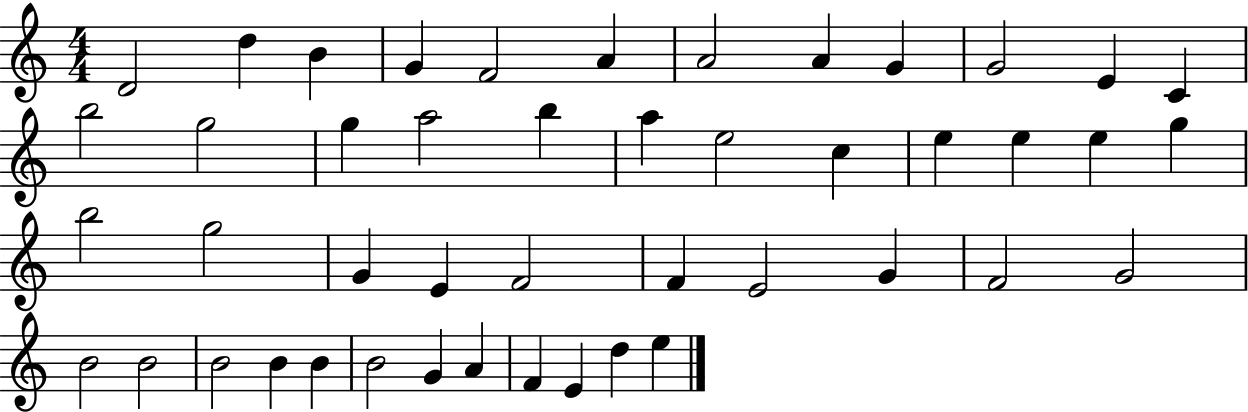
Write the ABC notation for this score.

X:1
T:
M:4/4
L:1/8
K:C
D4 d2 B2 | G2 F4 A2 | A4 A2 G2 | G4 E2 C2 |
b4 g4 | g2 a4 b2 | a2 e4 c2 | e2 e2 e2 g2 |
b4 g4 | G2 E2 F4 | F2 E4 G2 | F4 G4 |
B4 B4 | B4 B2 B2 | B4 G2 A2 | F2 E2 d2 e2 |]